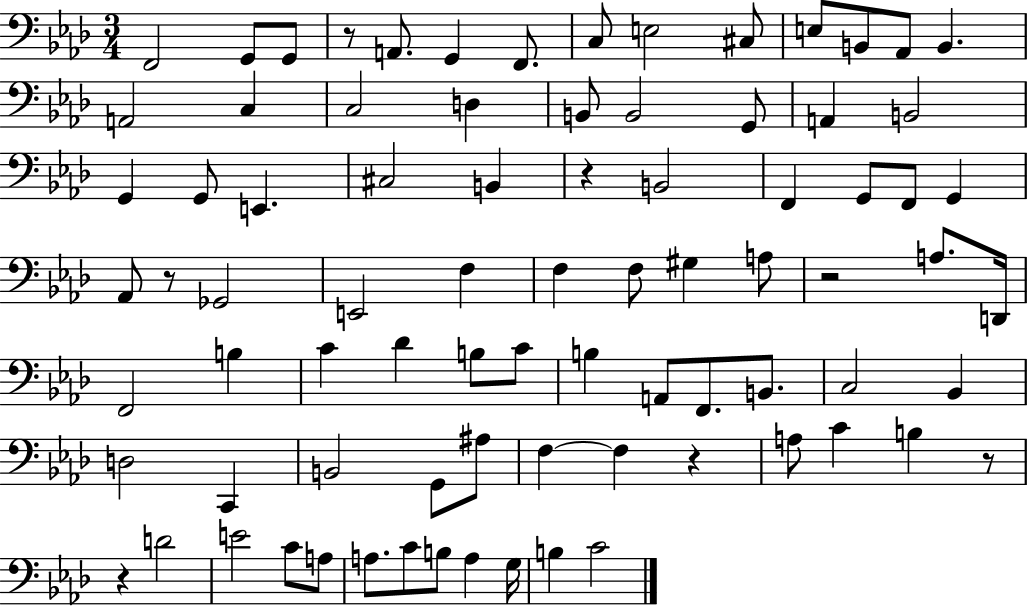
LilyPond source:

{
  \clef bass
  \numericTimeSignature
  \time 3/4
  \key aes \major
  f,2 g,8 g,8 | r8 a,8. g,4 f,8. | c8 e2 cis8 | e8 b,8 aes,8 b,4. | \break a,2 c4 | c2 d4 | b,8 b,2 g,8 | a,4 b,2 | \break g,4 g,8 e,4. | cis2 b,4 | r4 b,2 | f,4 g,8 f,8 g,4 | \break aes,8 r8 ges,2 | e,2 f4 | f4 f8 gis4 a8 | r2 a8. d,16 | \break f,2 b4 | c'4 des'4 b8 c'8 | b4 a,8 f,8. b,8. | c2 bes,4 | \break d2 c,4 | b,2 g,8 ais8 | f4~ f4 r4 | a8 c'4 b4 r8 | \break r4 d'2 | e'2 c'8 a8 | a8. c'8 b8 a4 g16 | b4 c'2 | \break \bar "|."
}